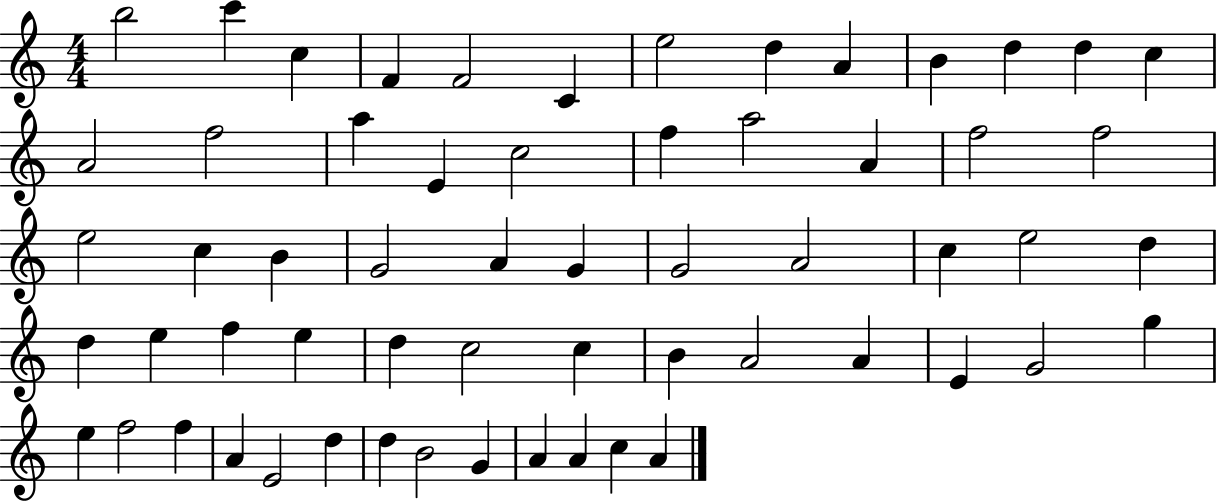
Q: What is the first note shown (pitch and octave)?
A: B5